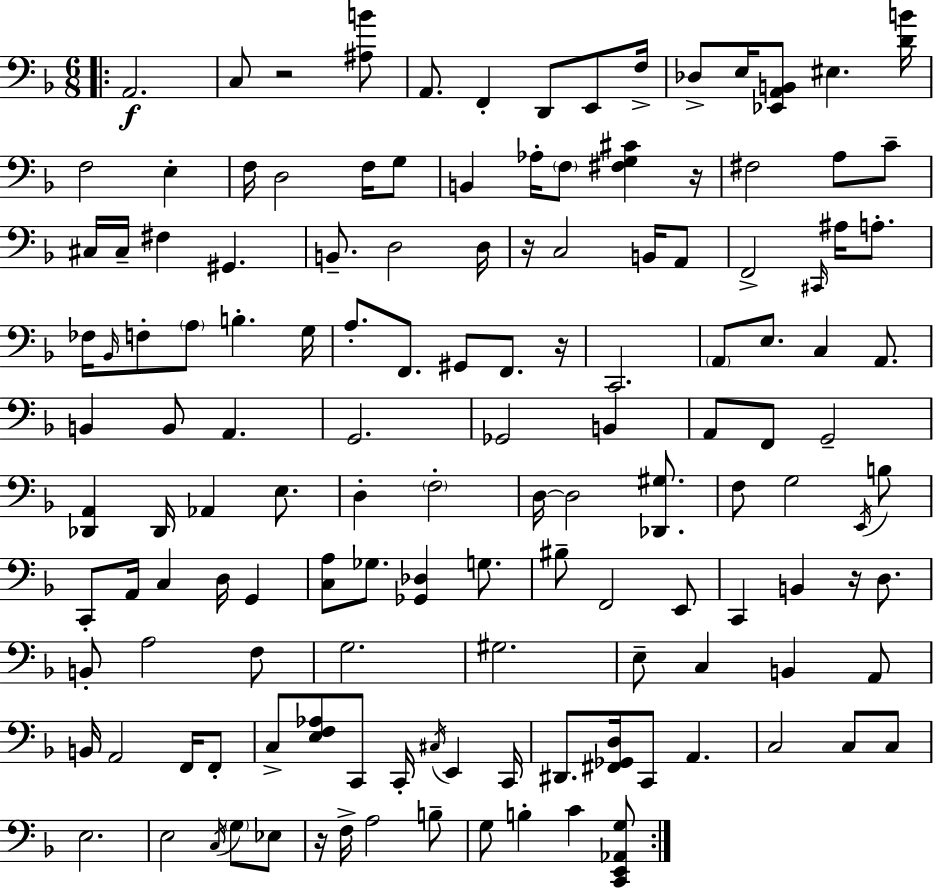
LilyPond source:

{
  \clef bass
  \numericTimeSignature
  \time 6/8
  \key d \minor
  \repeat volta 2 { \bar ".|:" a,2.\f | c8 r2 <ais b'>8 | a,8. f,4-. d,8 e,8 f16-> | des8-> e16 <ees, a, b,>8 eis4. <d' b'>16 | \break f2 e4-. | f16 d2 f16 g8 | b,4 aes16-. \parenthesize f8 <fis g cis'>4 r16 | fis2 a8 c'8-- | \break cis16 cis16-- fis4 gis,4. | b,8.-- d2 d16 | r16 c2 b,16 a,8 | f,2-> \grace { cis,16 } ais16 a8.-. | \break fes16 \grace { bes,16 } f8-. \parenthesize a8 b4.-. g16 | a8.-. f,8. gis,8 f,8. r16 | c,2. | \parenthesize a,8 e8. c4 a,8. | \break b,4 b,8 a,4. | g,2. | ges,2 b,4 | a,8 f,8 g,2-- | \break <des, a,>4 des,16 aes,4 e8. | d4-. \parenthesize f2-. | d16~ d2 <des, gis>8. | f8 g2 \acciaccatura { e,16 } b8 | \break c,8-. a,16 c4 d16 g,4 | <c a>8 ges8. <ges, des>4 g8. | bis8-- f,2 e,8 | c,4 b,4 r16 d8. | \break b,8-. a2 f8 | g2. | gis2. | e8-- c4 b,4 a,8 | \break b,16 a,2 f,16 f,8-. | c8-> <e f aes>8 c,8 c,16-. \acciaccatura { cis16 } e,4 c,16 | dis,8. <fis, ges, d>16 c,8 a,4. | c2 c8 c8 | \break e2. | e2 \acciaccatura { c16 } \parenthesize g8 ees8 | r16 f16-> a2 b8-- | g8 b4-. c'4 <c, e, aes, g>8 | \break }
}